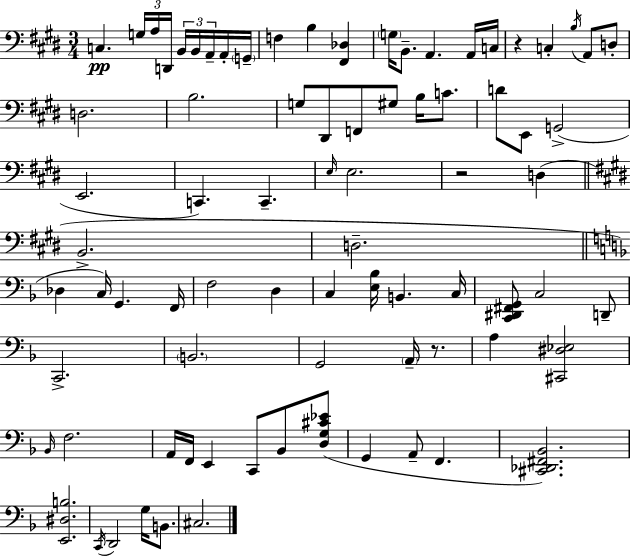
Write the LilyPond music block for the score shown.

{
  \clef bass
  \numericTimeSignature
  \time 3/4
  \key e \major
  c4.\pp \tuplet 3/2 { g16 a16 d,16 } \tuplet 3/2 { b,16 b,16 a,16-- } a,16-. \parenthesize g,16-- | f4 b4 <fis, des>4 | \parenthesize g16 b,8.-- a,4. a,16 c16 | r4 c4-. \acciaccatura { b16 } a,8 d8-. | \break d2. | b2. | g8 dis,8 f,8 gis8 b16 c'8. | d'8 e,8 g,2->( | \break e,2. | c,4.) c,4.-- | \grace { e16 } e2. | r2 d4( | \break \bar "||" \break \key e \major b,2.-> | d2.-- | \bar "||" \break \key f \major des4 c16) g,4. f,16 | f2 d4 | c4 <e bes>16 b,4. c16 | <c, dis, fis, g,>8 c2 d,8-- | \break c,2.-> | \parenthesize b,2. | g,2 \parenthesize a,16-- r8. | a4 <cis, dis ees>2 | \break \grace { bes,16 } f2. | a,16 f,16 e,4 c,8 bes,8 <d g cis' ees'>8( | g,4 a,8-- f,4. | <cis, des, fis, bes,>2.) | \break <e, dis b>2. | \acciaccatura { c,16 } d,2 g16 b,8. | cis2. | \bar "|."
}